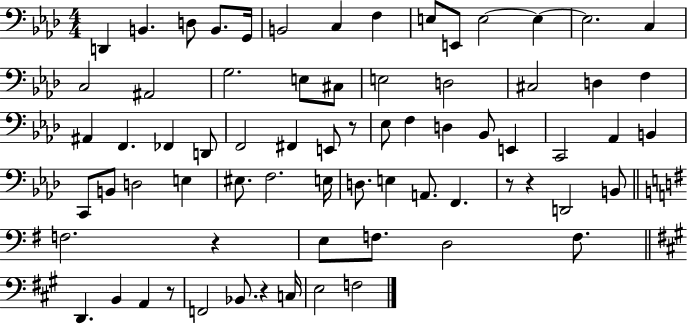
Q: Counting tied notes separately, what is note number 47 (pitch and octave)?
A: D3